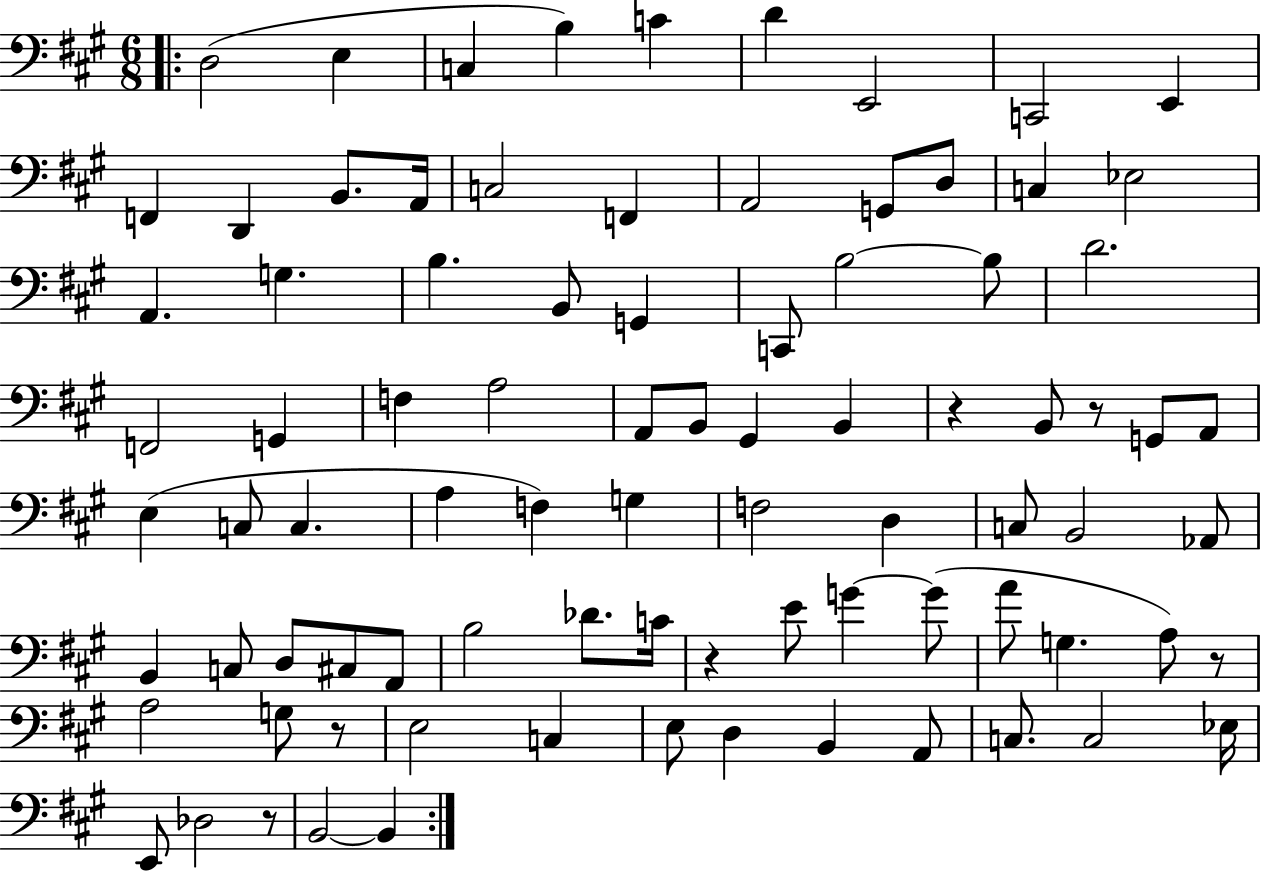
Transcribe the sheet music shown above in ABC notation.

X:1
T:
M:6/8
L:1/8
K:A clef=bass
|: (D,4 E,2 | =C,2 B,2) =C2 | D2 E,,4 | =C,,4 E,,2 |
=F,,2 D,,2 B,,3/2 A,,/2 | =C,4 =F,,2 | A,,4 =G,, D, | =C,2 _E,4 |
A,,3 =G,3 | B,3 B,, =G,,2 | =C,, B,4- B, | D6 |
=F,,4 =G,,2 | =F,2 A,4 | A,, B,, G,,2 B,,2 | z2 B,, z =G,, A,, |
(E,2 =C, =C,3 | A,2 =F,2) =G,2 | =F,4 D,2 | =C, B,,4 _A,, |
B,,2 =C, D, ^C, A,, | B,4 _D3/2 =C/2 | z2 E =G2- (=G | A =G,3 A,) z |
A,4 =G, z | E,4 =C,2 | E, D,2 B,,2 A,, | =C,3/2 =C,4 _E,/2 |
E,, _D,4 z | B,,4- B,,2 :|